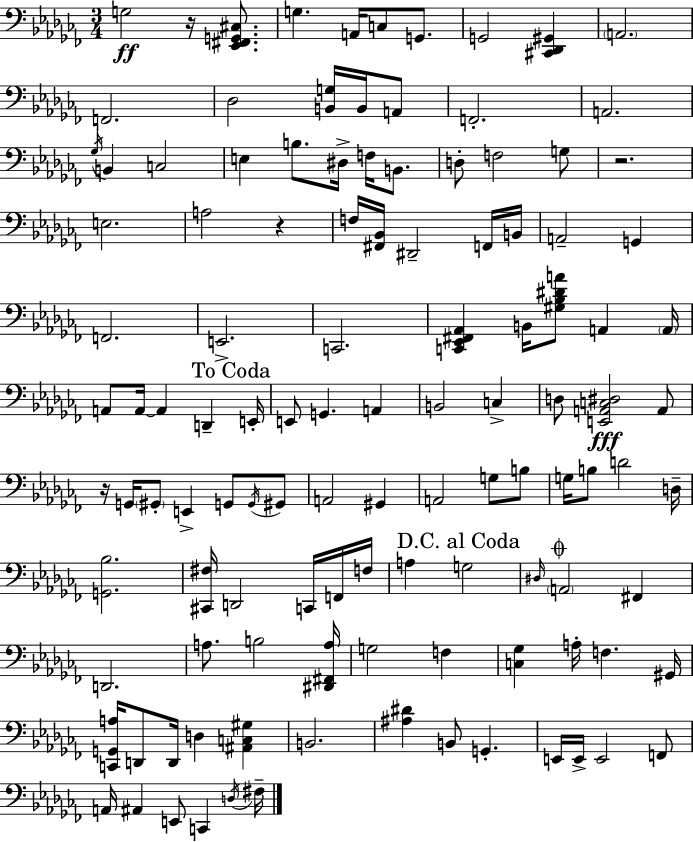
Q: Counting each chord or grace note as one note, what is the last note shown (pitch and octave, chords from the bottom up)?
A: F#3